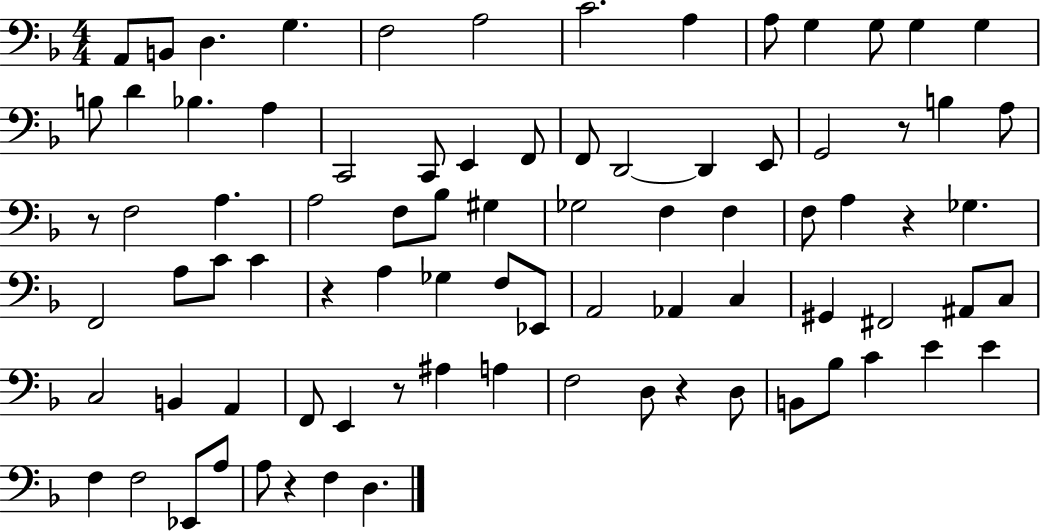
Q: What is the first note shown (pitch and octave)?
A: A2